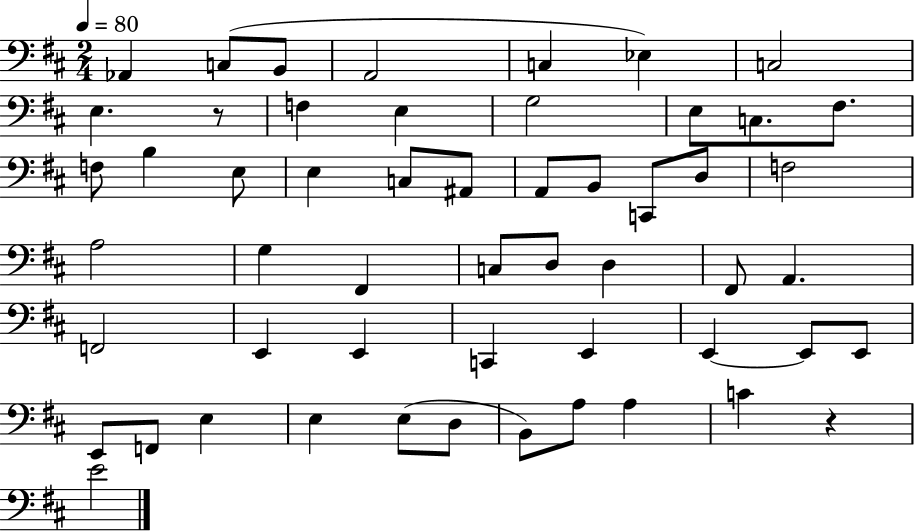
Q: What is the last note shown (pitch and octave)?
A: E4